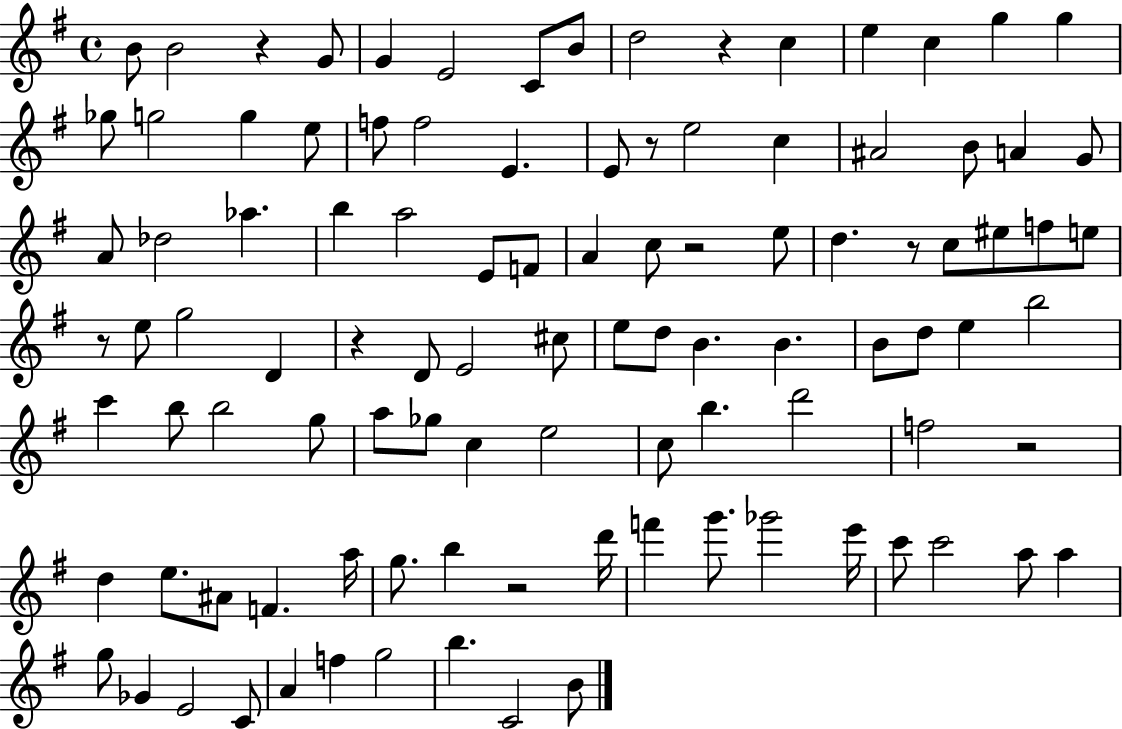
{
  \clef treble
  \time 4/4
  \defaultTimeSignature
  \key g \major
  b'8 b'2 r4 g'8 | g'4 e'2 c'8 b'8 | d''2 r4 c''4 | e''4 c''4 g''4 g''4 | \break ges''8 g''2 g''4 e''8 | f''8 f''2 e'4. | e'8 r8 e''2 c''4 | ais'2 b'8 a'4 g'8 | \break a'8 des''2 aes''4. | b''4 a''2 e'8 f'8 | a'4 c''8 r2 e''8 | d''4. r8 c''8 eis''8 f''8 e''8 | \break r8 e''8 g''2 d'4 | r4 d'8 e'2 cis''8 | e''8 d''8 b'4. b'4. | b'8 d''8 e''4 b''2 | \break c'''4 b''8 b''2 g''8 | a''8 ges''8 c''4 e''2 | c''8 b''4. d'''2 | f''2 r2 | \break d''4 e''8. ais'8 f'4. a''16 | g''8. b''4 r2 d'''16 | f'''4 g'''8. ges'''2 e'''16 | c'''8 c'''2 a''8 a''4 | \break g''8 ges'4 e'2 c'8 | a'4 f''4 g''2 | b''4. c'2 b'8 | \bar "|."
}